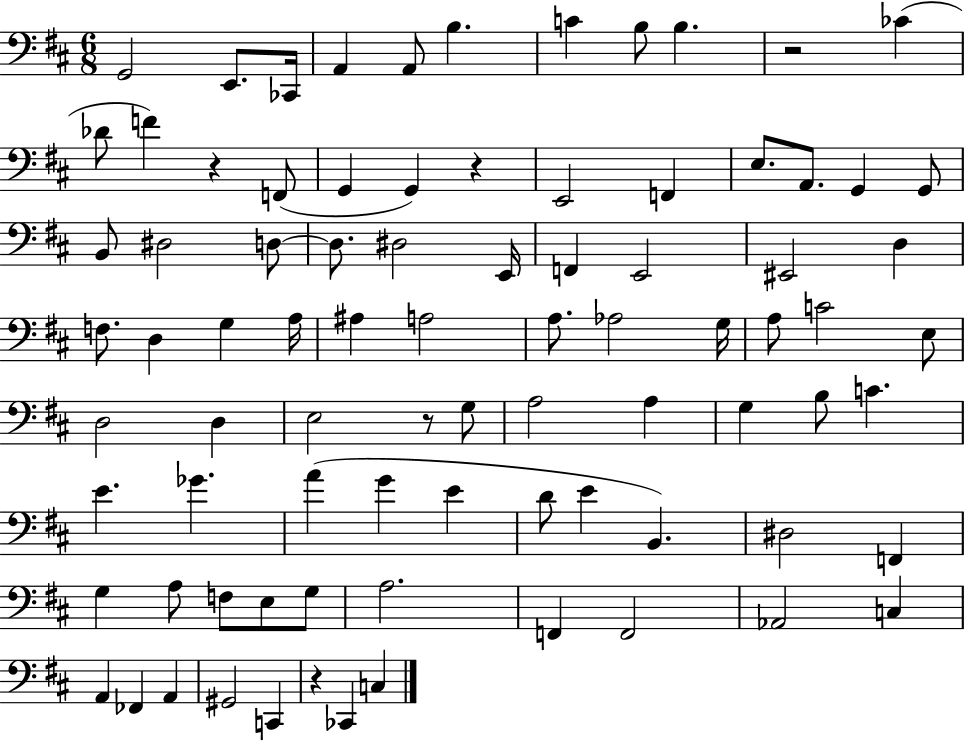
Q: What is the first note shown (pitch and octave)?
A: G2